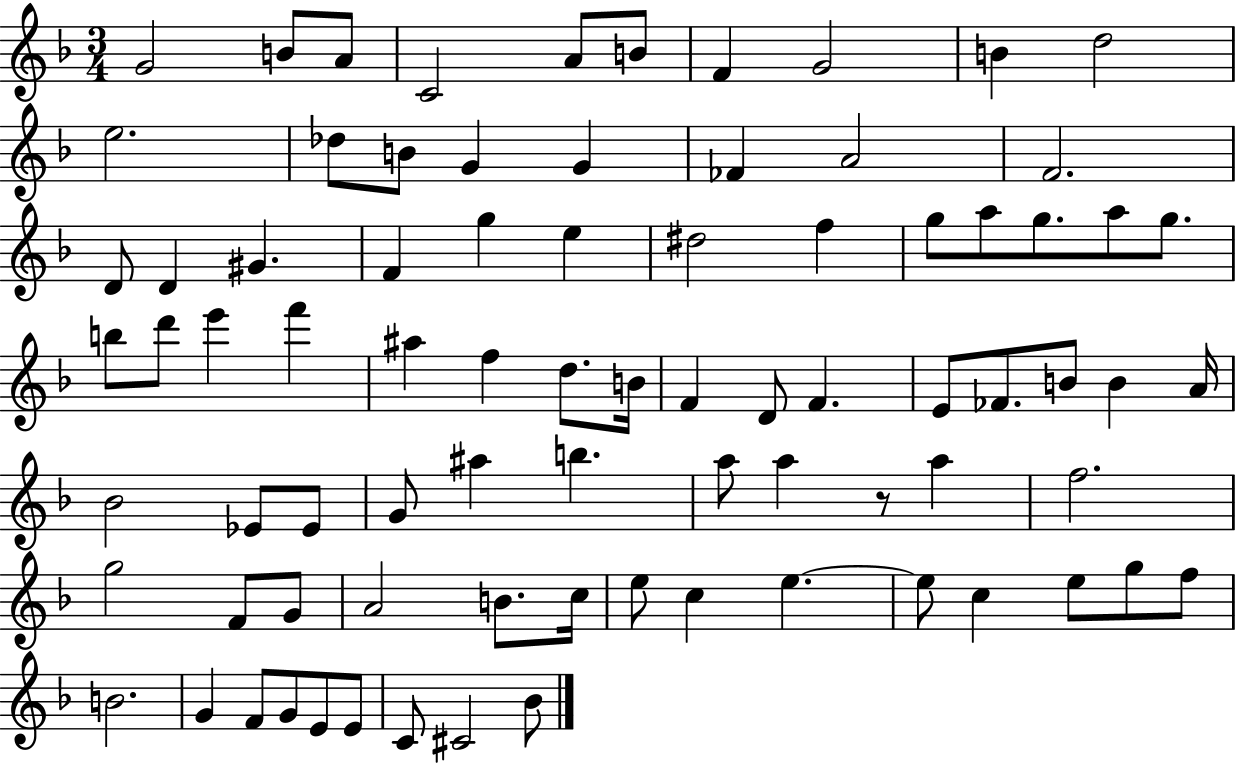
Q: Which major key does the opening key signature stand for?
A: F major